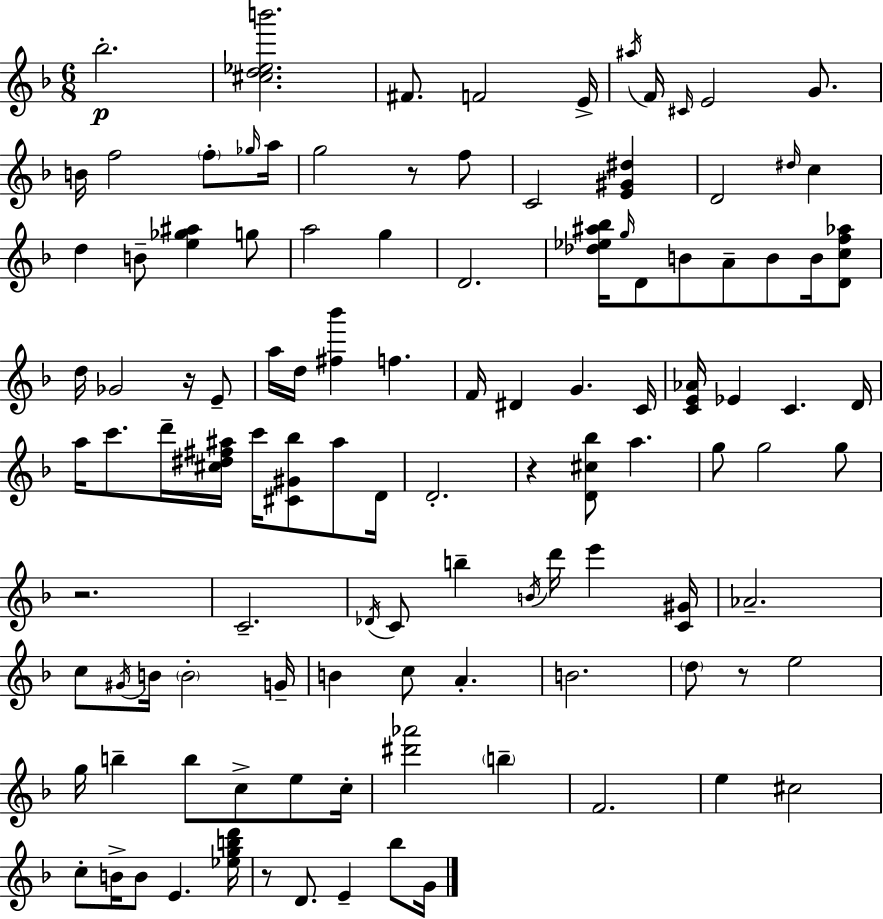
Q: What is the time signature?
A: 6/8